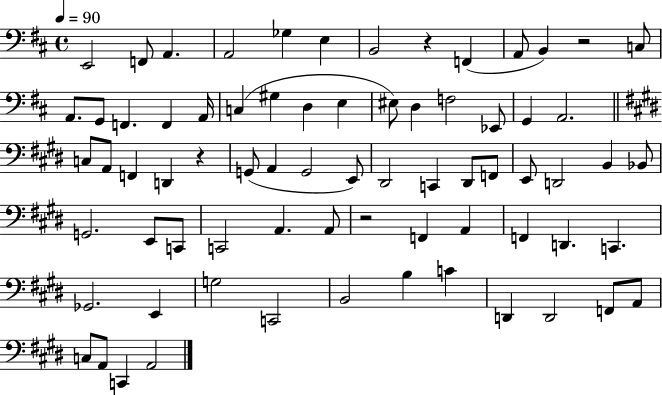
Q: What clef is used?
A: bass